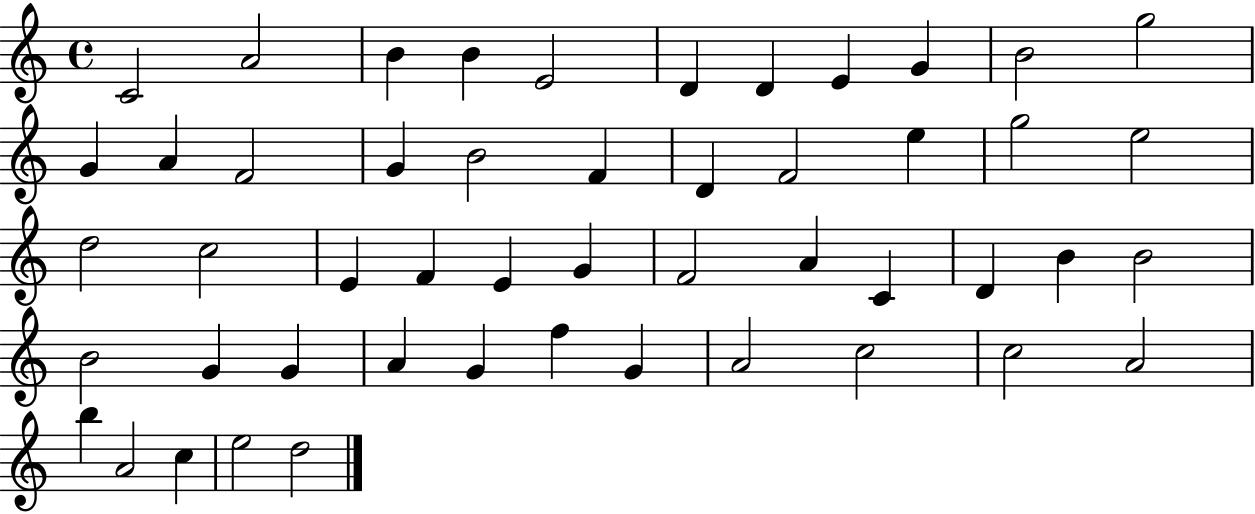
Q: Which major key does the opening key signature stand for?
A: C major